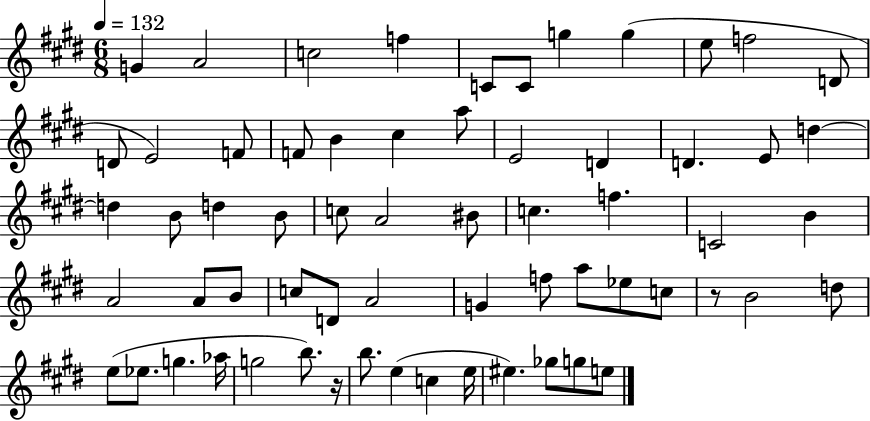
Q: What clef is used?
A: treble